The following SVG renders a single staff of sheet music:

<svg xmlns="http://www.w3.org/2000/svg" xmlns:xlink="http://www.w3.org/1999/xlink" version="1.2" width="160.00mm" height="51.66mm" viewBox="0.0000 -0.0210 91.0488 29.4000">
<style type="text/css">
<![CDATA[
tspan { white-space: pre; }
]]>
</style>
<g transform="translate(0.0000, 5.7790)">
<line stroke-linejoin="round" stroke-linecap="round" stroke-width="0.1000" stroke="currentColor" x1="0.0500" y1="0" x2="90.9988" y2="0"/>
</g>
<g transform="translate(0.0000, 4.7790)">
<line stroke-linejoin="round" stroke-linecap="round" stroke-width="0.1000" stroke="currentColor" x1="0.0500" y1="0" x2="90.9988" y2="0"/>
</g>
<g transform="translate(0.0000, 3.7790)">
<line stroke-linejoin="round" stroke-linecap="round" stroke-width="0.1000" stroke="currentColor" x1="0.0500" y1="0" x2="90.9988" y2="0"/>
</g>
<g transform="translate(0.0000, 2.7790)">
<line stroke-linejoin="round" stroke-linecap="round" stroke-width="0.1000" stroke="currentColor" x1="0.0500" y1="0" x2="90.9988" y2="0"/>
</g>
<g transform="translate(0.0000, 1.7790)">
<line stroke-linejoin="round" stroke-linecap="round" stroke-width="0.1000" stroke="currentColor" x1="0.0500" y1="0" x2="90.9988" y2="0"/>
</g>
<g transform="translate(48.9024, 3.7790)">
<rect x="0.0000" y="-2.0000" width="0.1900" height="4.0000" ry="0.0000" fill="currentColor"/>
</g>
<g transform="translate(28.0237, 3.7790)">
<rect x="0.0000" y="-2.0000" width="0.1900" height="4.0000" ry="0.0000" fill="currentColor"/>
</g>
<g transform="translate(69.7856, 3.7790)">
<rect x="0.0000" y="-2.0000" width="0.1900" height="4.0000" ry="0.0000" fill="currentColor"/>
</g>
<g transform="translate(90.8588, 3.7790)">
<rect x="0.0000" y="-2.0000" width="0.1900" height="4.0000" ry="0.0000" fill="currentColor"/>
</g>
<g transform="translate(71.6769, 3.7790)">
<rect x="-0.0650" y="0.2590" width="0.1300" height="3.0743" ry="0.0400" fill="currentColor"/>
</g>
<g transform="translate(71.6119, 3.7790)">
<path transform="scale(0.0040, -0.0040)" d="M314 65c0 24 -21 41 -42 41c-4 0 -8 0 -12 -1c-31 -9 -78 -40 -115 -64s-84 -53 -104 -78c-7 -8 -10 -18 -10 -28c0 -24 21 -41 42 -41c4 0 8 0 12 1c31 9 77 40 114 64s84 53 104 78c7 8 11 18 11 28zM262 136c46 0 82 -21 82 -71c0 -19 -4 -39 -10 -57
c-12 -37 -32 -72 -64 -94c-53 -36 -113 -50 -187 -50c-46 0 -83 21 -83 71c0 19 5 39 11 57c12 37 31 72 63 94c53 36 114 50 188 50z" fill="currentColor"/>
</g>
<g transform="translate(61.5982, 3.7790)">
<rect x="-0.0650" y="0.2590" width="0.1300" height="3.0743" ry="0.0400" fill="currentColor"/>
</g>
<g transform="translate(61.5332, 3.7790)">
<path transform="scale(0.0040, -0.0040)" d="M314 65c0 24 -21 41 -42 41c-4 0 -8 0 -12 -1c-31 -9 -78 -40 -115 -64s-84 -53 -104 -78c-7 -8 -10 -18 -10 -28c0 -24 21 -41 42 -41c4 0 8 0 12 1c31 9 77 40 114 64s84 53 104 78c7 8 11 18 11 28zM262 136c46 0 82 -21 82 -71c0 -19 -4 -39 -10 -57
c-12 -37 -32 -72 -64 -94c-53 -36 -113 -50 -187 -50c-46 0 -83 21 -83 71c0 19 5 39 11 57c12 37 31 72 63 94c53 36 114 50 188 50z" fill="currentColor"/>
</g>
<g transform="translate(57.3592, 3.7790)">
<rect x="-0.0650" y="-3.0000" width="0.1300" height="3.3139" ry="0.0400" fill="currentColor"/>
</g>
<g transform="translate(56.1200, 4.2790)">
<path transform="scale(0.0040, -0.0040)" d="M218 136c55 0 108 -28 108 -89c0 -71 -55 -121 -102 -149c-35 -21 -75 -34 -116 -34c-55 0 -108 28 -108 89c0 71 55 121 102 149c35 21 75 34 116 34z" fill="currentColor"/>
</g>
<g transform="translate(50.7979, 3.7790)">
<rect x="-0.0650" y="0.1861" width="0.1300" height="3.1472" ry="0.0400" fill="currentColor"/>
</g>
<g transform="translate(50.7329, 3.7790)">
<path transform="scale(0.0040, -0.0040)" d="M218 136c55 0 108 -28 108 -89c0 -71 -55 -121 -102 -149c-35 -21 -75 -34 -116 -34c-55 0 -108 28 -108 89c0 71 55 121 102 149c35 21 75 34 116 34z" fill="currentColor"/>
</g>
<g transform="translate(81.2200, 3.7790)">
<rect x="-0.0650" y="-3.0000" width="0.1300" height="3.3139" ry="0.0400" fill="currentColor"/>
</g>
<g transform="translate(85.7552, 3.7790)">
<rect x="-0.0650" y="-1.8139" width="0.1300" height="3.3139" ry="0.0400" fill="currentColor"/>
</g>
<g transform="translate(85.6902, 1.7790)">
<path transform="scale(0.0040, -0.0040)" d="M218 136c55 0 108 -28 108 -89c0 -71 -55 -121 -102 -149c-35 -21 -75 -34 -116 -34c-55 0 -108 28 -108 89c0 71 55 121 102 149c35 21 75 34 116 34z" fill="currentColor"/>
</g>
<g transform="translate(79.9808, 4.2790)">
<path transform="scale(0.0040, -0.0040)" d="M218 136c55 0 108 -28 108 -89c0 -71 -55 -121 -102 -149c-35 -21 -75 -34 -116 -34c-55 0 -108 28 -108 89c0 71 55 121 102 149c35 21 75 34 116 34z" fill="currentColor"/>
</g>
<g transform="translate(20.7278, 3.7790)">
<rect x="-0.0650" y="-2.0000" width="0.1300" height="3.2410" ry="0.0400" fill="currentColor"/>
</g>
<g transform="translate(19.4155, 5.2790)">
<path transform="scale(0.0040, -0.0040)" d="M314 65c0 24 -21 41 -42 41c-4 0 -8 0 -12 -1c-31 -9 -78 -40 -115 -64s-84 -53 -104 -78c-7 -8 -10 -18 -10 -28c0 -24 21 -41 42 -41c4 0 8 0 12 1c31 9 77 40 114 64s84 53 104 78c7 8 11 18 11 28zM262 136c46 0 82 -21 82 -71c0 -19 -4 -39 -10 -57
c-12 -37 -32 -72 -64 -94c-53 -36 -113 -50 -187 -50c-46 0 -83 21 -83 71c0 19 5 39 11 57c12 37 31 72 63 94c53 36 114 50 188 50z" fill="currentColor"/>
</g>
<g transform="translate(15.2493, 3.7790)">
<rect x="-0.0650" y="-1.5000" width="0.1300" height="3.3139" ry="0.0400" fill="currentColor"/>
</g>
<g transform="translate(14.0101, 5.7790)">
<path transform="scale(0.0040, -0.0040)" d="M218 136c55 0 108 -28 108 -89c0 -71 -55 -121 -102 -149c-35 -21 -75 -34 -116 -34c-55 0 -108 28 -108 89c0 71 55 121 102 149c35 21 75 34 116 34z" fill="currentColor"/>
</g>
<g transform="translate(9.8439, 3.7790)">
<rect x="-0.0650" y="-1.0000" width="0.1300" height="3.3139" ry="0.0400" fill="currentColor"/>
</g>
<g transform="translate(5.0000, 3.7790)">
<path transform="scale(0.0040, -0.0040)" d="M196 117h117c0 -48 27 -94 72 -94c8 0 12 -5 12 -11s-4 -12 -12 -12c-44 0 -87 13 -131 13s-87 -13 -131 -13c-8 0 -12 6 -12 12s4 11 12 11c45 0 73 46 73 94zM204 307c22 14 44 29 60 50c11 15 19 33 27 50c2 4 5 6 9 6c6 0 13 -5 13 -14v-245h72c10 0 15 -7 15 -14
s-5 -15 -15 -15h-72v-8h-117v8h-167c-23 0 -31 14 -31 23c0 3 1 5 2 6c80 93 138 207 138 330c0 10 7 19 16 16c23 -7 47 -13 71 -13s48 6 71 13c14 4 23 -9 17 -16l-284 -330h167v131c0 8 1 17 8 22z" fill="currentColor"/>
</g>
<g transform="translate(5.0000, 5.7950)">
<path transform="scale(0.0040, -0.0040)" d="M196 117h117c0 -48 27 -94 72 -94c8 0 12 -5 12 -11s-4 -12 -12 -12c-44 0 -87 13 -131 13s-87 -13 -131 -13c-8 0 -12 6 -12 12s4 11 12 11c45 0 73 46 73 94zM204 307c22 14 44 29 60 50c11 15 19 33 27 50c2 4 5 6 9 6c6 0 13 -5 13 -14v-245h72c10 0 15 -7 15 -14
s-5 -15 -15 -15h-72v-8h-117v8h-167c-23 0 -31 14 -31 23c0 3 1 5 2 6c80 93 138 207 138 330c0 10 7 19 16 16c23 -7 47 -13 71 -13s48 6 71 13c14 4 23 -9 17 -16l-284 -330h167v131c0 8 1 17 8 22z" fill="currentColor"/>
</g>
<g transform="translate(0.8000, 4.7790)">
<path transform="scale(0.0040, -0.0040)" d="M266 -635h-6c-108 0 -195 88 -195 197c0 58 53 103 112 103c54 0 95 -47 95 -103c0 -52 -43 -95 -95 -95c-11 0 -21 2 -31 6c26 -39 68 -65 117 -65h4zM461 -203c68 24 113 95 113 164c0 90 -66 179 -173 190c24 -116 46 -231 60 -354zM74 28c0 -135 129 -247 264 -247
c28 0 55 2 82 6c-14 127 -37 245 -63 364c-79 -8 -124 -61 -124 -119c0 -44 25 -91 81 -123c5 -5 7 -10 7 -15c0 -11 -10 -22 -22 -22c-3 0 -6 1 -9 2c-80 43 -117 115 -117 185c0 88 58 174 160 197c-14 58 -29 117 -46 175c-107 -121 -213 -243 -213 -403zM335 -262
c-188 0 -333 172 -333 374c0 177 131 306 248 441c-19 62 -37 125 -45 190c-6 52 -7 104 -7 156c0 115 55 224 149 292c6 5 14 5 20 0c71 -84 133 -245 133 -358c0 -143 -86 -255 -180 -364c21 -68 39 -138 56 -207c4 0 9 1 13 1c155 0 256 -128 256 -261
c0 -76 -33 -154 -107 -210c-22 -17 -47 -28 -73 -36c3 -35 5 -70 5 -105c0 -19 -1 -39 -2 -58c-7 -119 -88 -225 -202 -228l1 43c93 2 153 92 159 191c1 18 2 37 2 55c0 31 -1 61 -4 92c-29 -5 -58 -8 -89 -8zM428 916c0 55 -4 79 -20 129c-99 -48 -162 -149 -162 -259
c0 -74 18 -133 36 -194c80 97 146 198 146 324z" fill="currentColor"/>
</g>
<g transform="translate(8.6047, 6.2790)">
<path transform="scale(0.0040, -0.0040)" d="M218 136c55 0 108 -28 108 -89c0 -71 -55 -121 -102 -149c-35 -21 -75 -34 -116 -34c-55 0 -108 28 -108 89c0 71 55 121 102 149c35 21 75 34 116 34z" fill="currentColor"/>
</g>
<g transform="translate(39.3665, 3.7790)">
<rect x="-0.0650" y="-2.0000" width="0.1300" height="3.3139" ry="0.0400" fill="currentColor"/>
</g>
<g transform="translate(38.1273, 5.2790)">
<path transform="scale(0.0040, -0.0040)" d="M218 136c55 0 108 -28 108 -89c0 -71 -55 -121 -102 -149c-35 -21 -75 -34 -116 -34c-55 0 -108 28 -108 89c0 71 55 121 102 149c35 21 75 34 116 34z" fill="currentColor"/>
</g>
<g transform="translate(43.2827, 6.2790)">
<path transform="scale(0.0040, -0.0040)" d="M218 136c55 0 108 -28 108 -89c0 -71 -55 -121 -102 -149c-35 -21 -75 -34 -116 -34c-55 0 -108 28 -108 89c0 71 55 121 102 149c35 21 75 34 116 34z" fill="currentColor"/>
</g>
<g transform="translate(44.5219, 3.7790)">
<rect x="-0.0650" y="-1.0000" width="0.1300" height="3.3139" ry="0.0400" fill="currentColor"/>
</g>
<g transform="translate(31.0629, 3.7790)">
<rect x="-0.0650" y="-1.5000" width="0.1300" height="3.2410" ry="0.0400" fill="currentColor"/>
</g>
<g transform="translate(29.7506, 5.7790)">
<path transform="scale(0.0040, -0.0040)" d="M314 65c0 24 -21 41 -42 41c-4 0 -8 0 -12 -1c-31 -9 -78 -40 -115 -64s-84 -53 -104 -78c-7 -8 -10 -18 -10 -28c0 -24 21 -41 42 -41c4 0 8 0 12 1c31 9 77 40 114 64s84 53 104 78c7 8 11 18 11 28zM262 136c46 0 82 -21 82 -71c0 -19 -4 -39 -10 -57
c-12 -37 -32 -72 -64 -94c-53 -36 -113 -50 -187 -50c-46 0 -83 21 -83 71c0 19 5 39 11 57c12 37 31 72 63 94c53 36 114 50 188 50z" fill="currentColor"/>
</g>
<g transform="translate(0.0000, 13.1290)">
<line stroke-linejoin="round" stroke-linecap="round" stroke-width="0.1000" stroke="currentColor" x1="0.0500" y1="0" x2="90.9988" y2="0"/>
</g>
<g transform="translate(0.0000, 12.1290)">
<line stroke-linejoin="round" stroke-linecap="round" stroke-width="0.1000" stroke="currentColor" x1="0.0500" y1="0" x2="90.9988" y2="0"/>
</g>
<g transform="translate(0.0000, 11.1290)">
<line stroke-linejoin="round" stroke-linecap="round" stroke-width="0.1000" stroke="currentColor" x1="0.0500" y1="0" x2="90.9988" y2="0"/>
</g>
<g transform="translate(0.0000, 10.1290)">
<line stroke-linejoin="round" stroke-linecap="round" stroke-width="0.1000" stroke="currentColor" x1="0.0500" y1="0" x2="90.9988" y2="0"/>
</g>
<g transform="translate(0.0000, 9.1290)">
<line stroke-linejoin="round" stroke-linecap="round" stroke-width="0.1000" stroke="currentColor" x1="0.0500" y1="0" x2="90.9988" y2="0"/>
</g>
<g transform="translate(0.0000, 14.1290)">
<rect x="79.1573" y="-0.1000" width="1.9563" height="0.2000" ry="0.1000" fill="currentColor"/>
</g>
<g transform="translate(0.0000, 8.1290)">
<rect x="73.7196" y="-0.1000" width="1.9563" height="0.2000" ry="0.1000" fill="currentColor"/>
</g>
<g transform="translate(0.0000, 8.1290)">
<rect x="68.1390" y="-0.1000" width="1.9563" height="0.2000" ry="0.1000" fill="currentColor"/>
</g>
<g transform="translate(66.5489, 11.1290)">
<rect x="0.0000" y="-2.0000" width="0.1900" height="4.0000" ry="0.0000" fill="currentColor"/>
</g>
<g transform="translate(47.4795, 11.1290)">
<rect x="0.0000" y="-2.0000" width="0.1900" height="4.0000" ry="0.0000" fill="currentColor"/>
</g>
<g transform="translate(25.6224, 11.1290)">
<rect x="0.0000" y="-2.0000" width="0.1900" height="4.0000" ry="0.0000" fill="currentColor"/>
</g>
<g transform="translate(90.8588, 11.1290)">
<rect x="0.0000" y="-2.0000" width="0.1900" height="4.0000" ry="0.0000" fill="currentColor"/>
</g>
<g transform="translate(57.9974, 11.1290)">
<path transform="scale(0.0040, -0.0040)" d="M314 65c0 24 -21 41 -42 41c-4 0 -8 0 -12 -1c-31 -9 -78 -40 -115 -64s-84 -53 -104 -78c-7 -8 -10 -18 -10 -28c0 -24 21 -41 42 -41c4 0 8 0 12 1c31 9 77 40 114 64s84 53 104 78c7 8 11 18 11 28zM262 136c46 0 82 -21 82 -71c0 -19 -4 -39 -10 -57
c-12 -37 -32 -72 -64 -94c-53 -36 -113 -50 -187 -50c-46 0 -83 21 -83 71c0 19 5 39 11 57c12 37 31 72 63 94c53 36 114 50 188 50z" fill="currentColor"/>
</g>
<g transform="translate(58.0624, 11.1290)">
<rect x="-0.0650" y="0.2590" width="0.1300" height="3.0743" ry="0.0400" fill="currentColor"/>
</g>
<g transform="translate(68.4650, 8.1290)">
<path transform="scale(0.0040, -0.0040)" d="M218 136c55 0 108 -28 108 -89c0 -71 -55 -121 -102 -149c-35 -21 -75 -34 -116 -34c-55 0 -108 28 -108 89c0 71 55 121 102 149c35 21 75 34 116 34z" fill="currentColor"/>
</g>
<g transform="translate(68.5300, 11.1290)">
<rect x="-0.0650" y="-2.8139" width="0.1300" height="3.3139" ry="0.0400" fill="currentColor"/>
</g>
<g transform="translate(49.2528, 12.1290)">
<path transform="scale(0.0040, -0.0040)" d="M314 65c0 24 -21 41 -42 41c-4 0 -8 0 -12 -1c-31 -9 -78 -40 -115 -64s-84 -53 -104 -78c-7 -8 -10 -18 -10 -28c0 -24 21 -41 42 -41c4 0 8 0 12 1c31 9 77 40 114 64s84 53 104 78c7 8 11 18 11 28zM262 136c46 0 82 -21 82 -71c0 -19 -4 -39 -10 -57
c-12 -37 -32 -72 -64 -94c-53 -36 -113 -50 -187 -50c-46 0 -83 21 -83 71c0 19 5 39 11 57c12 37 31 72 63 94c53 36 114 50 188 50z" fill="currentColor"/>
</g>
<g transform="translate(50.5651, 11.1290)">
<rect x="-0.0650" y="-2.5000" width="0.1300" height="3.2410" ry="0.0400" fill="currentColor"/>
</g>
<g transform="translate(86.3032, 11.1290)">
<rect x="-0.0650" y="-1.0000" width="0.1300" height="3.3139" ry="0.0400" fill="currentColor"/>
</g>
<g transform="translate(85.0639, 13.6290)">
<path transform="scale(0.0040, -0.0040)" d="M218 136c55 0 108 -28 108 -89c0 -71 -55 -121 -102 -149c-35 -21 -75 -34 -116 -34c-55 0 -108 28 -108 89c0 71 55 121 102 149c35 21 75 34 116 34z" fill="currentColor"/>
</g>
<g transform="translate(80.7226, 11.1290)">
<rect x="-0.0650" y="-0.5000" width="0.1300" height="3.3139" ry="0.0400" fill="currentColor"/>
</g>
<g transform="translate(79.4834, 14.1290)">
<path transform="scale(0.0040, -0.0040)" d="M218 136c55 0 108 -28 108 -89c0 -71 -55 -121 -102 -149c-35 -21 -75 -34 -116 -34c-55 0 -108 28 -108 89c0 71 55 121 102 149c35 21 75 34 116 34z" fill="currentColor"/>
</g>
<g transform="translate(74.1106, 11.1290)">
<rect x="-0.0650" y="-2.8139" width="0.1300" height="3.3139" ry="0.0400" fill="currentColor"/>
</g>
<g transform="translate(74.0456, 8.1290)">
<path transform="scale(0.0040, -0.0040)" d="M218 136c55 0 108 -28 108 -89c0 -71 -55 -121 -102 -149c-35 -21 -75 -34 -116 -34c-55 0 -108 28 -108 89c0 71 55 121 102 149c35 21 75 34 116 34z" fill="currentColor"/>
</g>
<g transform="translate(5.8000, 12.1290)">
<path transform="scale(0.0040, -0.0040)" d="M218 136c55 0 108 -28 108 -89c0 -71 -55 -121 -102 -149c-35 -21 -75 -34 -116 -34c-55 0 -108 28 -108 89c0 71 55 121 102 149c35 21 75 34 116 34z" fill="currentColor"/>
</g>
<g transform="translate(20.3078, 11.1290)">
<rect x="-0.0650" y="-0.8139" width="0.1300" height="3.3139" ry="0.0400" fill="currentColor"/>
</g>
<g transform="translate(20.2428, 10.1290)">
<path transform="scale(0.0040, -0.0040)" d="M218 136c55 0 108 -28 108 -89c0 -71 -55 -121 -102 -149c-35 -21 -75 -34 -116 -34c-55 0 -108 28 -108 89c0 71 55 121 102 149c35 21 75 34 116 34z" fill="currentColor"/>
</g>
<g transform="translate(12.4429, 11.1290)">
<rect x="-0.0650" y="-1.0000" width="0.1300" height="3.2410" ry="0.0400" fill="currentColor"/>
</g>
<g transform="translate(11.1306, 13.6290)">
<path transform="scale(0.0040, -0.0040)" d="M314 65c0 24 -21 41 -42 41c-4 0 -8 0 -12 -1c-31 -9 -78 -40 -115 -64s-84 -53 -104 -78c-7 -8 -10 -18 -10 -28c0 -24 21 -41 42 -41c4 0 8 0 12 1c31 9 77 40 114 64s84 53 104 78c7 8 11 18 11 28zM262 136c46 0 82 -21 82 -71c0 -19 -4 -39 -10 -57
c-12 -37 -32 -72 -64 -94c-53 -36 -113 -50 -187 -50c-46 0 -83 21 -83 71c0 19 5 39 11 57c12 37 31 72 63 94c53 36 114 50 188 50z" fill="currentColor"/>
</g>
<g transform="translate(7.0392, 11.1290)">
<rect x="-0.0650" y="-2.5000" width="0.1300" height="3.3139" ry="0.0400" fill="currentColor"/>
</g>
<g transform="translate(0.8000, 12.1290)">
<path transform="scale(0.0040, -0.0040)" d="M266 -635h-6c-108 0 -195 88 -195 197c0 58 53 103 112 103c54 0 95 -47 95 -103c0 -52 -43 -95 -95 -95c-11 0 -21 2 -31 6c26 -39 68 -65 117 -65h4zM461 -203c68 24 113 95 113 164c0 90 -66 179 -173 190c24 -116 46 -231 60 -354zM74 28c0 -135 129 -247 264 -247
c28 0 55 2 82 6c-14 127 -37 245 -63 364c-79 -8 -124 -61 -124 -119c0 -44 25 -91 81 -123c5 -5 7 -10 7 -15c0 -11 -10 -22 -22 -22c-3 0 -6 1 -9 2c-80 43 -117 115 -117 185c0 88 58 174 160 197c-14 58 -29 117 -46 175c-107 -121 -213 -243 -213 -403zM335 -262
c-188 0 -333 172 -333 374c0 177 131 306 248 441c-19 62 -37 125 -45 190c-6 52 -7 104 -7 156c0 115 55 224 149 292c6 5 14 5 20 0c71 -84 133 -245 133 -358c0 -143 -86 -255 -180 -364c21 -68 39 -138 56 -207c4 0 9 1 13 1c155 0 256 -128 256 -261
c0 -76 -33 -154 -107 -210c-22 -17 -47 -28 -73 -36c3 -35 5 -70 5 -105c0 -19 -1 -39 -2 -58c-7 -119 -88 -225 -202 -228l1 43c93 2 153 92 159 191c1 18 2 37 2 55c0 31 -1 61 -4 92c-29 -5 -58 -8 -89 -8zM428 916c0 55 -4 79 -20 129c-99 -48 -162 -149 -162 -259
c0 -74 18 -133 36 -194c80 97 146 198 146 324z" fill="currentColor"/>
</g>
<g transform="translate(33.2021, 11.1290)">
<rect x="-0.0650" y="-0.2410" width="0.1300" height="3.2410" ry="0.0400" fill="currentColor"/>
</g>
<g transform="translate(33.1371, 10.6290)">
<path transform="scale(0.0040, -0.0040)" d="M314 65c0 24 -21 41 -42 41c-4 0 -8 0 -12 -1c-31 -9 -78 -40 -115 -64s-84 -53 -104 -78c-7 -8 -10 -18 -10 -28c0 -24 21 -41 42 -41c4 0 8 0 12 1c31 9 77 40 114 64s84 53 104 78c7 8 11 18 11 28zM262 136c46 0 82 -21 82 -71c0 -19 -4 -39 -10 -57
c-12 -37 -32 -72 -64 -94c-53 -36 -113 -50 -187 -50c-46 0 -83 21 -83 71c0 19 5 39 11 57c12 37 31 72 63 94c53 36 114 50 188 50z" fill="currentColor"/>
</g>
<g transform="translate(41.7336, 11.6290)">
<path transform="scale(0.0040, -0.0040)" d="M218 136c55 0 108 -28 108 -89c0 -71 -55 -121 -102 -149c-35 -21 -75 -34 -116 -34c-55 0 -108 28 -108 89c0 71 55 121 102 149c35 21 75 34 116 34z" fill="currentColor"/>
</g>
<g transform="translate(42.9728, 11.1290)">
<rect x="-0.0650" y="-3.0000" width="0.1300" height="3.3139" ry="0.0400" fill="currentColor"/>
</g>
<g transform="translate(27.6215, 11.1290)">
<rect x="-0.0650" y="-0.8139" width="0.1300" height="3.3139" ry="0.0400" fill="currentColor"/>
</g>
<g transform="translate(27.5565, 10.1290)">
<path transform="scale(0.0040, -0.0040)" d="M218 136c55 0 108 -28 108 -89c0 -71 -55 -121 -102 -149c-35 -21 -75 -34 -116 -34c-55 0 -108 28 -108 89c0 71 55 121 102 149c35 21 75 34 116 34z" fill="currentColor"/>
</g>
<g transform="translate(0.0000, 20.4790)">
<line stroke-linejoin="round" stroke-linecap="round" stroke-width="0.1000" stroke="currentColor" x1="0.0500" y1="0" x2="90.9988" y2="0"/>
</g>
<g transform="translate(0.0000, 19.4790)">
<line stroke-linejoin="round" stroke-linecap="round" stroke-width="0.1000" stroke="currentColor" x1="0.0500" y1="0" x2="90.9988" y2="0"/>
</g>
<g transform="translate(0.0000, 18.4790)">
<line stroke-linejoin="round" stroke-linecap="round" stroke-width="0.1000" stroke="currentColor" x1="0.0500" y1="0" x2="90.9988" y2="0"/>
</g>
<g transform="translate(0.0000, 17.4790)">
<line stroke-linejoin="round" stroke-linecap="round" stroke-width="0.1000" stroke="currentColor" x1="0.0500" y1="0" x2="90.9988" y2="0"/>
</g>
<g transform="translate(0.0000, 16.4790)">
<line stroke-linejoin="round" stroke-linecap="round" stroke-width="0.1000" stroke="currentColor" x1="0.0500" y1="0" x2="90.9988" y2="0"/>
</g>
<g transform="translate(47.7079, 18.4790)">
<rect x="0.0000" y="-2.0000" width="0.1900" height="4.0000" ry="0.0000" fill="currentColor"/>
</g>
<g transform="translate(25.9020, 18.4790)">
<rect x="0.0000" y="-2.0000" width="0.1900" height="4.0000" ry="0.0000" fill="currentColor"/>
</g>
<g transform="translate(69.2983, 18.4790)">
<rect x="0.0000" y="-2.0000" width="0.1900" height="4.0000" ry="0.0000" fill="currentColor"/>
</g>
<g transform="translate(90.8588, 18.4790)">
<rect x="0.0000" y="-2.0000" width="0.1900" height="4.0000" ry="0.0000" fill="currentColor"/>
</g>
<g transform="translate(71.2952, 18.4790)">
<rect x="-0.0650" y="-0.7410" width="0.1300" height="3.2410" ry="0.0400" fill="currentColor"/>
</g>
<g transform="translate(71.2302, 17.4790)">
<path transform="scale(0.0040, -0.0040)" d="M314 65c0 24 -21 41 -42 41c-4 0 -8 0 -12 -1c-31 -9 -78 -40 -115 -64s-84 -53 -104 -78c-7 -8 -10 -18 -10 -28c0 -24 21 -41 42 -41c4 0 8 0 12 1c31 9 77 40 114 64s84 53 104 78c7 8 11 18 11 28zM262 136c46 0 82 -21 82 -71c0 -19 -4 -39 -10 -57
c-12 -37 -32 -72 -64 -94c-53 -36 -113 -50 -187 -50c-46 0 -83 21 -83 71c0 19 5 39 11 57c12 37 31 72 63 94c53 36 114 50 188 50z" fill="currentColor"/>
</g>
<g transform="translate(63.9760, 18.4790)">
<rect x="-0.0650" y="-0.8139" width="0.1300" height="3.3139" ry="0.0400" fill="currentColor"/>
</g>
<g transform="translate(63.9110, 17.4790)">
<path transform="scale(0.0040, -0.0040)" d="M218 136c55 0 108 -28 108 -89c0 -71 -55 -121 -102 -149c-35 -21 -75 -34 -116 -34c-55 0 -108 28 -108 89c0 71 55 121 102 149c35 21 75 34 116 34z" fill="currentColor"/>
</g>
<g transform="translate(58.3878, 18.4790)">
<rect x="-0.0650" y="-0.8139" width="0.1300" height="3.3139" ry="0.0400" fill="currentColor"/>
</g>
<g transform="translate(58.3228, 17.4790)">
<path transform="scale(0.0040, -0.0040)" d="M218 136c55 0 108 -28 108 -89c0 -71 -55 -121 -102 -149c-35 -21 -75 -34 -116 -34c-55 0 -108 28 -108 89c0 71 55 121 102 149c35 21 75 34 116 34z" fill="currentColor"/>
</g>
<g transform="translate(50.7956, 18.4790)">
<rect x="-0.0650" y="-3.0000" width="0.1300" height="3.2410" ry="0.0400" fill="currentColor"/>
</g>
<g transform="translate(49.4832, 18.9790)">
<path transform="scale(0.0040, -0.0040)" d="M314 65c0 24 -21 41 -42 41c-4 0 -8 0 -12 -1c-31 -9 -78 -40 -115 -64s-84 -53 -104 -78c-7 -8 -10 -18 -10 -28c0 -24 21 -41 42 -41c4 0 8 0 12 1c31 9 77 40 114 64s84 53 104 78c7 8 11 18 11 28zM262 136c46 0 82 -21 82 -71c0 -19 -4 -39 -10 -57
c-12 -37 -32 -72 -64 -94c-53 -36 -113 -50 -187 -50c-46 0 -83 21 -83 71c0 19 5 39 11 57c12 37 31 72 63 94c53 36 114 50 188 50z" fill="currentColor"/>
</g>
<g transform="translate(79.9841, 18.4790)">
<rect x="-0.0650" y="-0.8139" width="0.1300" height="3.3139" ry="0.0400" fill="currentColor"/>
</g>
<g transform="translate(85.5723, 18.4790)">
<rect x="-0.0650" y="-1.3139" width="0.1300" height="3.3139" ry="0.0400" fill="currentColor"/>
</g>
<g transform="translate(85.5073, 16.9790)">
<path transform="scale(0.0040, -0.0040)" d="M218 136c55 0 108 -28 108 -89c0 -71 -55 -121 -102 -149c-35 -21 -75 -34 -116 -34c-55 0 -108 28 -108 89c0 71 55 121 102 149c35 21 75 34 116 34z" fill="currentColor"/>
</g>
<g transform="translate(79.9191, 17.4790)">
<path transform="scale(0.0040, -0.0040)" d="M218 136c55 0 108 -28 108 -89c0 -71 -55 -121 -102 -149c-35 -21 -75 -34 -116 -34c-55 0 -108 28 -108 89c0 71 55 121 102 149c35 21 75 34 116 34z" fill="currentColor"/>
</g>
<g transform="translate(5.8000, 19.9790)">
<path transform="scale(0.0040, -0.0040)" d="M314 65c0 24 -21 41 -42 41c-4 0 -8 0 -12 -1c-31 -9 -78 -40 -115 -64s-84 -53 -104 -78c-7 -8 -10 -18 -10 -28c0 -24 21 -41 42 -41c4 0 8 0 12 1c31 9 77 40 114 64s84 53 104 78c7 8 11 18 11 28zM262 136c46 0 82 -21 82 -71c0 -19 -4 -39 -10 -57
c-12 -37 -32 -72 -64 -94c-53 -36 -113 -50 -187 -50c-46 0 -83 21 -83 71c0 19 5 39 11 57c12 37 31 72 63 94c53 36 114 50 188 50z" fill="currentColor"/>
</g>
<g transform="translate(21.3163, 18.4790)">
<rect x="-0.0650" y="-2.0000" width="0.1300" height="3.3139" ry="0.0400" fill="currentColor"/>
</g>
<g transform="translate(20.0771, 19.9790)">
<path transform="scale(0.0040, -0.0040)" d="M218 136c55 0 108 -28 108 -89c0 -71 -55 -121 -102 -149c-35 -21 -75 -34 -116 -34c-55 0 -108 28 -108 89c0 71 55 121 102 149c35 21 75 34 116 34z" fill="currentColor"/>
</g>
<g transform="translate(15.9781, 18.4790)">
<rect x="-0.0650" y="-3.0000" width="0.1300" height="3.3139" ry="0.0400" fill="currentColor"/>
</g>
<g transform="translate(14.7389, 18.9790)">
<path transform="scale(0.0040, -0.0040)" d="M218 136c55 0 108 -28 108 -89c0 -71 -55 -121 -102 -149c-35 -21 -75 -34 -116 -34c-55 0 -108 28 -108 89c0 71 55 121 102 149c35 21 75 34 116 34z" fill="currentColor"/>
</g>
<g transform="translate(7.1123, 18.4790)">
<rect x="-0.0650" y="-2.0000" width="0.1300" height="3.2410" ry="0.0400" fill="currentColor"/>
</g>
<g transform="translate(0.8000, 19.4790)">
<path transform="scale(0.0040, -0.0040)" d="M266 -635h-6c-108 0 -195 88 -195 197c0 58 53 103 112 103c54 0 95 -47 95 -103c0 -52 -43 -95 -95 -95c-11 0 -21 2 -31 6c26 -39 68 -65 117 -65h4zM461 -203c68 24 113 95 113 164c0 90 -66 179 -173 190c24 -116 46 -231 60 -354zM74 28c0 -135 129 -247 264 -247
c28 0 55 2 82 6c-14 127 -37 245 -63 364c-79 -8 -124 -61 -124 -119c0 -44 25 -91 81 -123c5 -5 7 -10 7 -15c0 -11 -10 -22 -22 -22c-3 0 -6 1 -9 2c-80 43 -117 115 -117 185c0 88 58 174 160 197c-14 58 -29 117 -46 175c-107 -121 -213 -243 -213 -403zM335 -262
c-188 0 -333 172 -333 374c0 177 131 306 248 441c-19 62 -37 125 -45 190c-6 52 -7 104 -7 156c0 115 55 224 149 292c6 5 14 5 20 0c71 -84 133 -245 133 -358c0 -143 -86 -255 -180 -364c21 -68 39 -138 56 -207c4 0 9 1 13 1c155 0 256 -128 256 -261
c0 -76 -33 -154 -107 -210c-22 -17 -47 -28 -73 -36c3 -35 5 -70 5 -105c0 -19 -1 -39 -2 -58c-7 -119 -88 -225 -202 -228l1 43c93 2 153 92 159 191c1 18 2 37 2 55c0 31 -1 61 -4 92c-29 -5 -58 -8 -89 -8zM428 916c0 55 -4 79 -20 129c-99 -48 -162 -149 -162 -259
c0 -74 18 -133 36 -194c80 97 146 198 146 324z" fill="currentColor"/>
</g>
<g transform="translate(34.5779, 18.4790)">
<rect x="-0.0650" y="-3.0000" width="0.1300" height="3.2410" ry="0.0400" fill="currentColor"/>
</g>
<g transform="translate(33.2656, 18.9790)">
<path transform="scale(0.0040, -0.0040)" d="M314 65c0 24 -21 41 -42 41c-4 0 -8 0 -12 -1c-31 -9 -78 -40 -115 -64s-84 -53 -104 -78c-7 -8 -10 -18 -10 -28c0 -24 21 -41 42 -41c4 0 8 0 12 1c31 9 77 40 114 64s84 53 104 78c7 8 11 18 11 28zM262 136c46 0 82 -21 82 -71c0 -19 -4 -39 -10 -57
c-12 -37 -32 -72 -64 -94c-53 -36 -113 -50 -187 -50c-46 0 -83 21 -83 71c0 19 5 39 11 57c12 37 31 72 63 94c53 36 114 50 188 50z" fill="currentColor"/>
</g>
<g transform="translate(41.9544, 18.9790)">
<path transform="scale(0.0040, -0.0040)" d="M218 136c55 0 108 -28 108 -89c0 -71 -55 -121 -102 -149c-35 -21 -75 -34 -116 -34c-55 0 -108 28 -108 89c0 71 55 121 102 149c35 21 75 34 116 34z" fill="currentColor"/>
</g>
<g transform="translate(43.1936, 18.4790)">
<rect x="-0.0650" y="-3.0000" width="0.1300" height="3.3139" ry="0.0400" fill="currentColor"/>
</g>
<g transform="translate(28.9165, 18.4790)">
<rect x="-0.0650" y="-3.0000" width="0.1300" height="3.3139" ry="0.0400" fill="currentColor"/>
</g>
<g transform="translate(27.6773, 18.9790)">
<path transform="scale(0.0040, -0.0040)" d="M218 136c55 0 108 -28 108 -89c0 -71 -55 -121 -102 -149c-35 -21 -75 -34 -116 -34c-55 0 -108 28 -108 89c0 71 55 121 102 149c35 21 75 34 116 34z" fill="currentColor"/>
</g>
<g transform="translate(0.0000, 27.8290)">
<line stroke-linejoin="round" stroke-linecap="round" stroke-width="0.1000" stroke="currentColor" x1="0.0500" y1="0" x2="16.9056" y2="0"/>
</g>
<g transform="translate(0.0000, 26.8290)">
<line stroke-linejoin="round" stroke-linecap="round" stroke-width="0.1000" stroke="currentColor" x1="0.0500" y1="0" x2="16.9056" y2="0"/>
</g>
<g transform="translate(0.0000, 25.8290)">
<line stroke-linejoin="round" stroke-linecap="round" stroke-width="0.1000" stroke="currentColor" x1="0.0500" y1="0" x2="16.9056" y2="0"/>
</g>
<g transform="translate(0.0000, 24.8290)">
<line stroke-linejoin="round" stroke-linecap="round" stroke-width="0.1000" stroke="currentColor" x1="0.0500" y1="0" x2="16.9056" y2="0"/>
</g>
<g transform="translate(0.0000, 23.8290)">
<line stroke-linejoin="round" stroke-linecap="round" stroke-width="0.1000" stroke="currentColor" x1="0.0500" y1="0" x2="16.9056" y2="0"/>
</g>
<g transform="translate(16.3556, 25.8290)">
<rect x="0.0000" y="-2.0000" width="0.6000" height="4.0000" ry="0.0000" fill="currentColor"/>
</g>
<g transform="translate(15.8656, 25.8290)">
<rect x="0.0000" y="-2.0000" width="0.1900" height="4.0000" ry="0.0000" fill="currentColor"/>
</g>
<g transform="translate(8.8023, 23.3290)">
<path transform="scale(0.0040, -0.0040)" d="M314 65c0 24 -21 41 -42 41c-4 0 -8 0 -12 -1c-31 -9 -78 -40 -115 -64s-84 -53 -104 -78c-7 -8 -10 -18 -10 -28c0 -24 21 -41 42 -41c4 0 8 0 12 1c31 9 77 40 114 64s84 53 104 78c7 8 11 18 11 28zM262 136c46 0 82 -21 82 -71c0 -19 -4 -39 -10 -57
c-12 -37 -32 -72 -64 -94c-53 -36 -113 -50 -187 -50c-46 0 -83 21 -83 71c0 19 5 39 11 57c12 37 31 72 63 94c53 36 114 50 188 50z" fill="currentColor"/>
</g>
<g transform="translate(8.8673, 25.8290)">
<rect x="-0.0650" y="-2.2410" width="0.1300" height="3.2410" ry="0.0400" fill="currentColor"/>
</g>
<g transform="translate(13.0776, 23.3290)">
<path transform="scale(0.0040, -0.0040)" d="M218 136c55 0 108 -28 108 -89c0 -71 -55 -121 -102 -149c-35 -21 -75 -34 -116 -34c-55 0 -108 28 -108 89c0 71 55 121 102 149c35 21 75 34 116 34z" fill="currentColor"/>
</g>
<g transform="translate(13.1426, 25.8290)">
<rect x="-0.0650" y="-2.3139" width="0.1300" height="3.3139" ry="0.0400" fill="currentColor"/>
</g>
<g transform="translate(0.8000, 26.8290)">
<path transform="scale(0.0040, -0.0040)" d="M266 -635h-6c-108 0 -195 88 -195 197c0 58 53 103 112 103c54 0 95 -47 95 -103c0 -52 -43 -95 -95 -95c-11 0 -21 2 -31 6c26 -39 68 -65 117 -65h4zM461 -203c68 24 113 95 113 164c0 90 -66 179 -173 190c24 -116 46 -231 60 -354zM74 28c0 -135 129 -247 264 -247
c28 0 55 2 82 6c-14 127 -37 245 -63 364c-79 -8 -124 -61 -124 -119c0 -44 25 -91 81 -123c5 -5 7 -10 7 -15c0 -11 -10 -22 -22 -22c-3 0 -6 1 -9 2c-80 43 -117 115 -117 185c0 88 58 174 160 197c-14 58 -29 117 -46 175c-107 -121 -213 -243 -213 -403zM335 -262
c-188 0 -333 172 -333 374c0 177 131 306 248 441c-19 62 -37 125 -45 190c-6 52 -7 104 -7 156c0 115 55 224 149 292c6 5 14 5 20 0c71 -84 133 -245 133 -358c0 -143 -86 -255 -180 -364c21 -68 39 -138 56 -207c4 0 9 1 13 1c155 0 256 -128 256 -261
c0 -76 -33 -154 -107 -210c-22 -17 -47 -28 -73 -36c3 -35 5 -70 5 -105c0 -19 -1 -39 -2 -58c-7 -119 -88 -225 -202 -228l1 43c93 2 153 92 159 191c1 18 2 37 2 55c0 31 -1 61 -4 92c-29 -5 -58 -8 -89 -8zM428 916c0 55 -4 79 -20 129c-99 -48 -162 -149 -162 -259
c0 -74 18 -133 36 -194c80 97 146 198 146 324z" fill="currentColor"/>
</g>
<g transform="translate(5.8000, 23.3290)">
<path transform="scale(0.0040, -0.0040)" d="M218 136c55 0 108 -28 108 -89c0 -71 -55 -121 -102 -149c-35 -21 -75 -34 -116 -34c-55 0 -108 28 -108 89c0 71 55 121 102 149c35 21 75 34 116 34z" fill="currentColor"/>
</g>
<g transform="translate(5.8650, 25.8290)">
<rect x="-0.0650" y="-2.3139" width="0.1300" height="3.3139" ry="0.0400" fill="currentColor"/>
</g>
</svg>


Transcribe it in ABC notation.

X:1
T:
M:4/4
L:1/8
K:C
D2 E2 F4 | E4 F2 D2 | B2 A2 B4 | B4 A2 f2 |
G2 D4 d2 | d2 c4 A2 | G4 B4 | a2 a2 C2 D2 |
F4 A2 F2 | A2 A4 A2 | A4 d2 d2 | d4 d2 e2 |
g2 g4 g2 |]